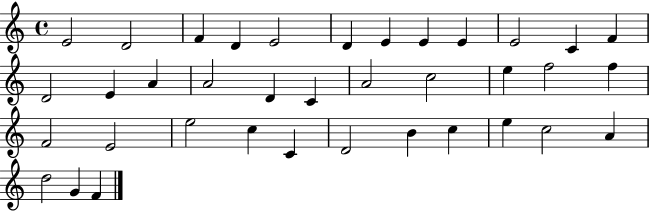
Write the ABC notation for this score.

X:1
T:
M:C
L:1/8
K:C
E4 D4 | F2 D2 E4 | D2 E2 E2 E2 | E4 C2 F2 |
D4 E2 A2 | A4 D2 C2 | A4 c4 | e2 f4 f2 |
F4 E4 | e4 c2 C2 | D4 B2 c2 | e2 c4 A2 |
d4 G2 F2 |]